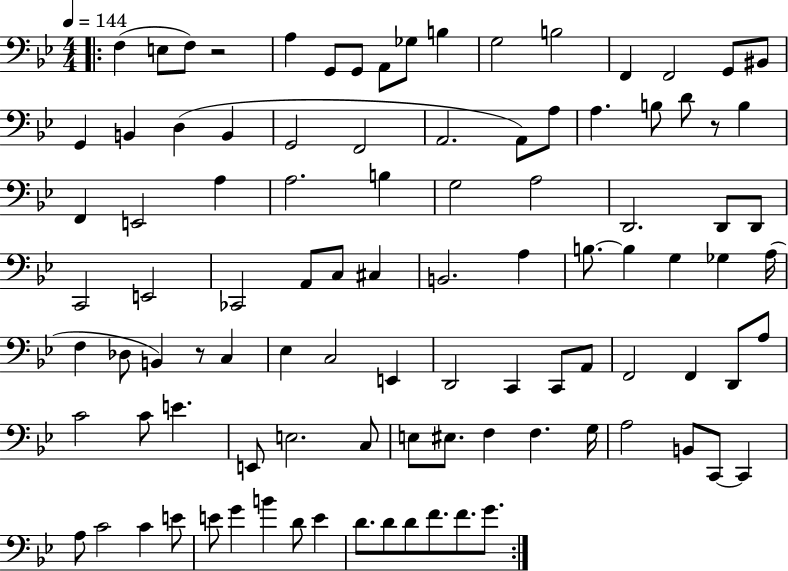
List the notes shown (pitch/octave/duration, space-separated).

F3/q E3/e F3/e R/h A3/q G2/e G2/e A2/e Gb3/e B3/q G3/h B3/h F2/q F2/h G2/e B#2/e G2/q B2/q D3/q B2/q G2/h F2/h A2/h. A2/e A3/e A3/q. B3/e D4/e R/e B3/q F2/q E2/h A3/q A3/h. B3/q G3/h A3/h D2/h. D2/e D2/e C2/h E2/h Cb2/h A2/e C3/e C#3/q B2/h. A3/q B3/e. B3/q G3/q Gb3/q A3/s F3/q Db3/e B2/q R/e C3/q Eb3/q C3/h E2/q D2/h C2/q C2/e A2/e F2/h F2/q D2/e A3/e C4/h C4/e E4/q. E2/e E3/h. C3/e E3/e E#3/e. F3/q F3/q. G3/s A3/h B2/e C2/e C2/q A3/e C4/h C4/q E4/e E4/e G4/q B4/q D4/e E4/q D4/e. D4/e D4/e F4/e. F4/e. G4/e.